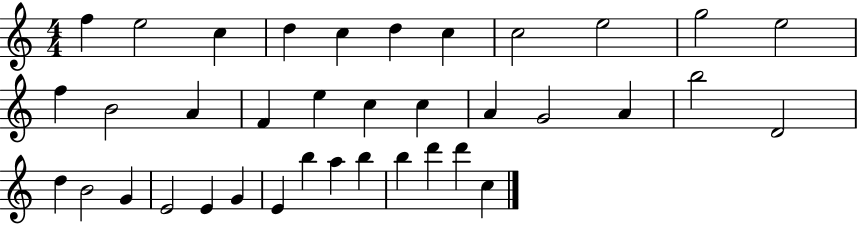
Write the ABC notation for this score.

X:1
T:
M:4/4
L:1/8
K:C
f2 e4 c2 | d2 c2 d2 c2 | c4 e4 | g4 e4 |
f2 B4 A2 | F2 e2 c2 c2 | A2 G4 A2 | b4 D4 |
d2 B4 G2 | E4 E2 G2 | E2 b2 a2 b2 | b2 d'2 d'2 c2 |]